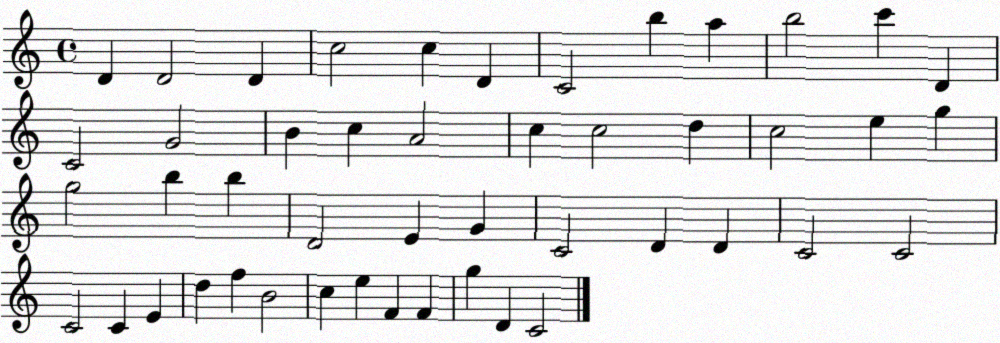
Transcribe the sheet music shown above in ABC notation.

X:1
T:
M:C
L:1/8
K:C
D2 D4 D2 | c4 c2 D2 | C4 b2 a2 | b4 c'2 D2 |
C4 G4 | B2 c2 A4 | c2 c4 d2 | c4 e2 g2 |
g4 b2 b2 | D4 E2 G2 | C4 D2 D2 | C4 C4 |
C4 C2 E2 | d2 f2 B4 | c2 e2 F2 F2 | g2 D2 C4 |]